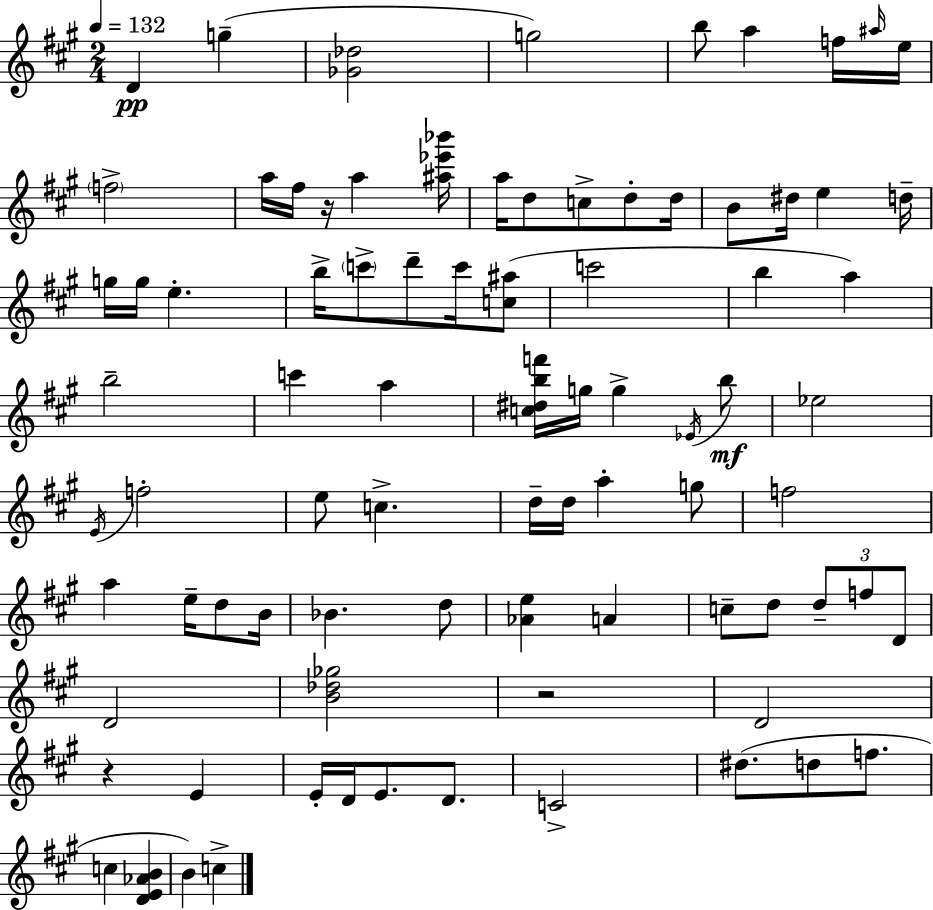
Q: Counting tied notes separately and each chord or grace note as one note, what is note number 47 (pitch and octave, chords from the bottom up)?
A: C5